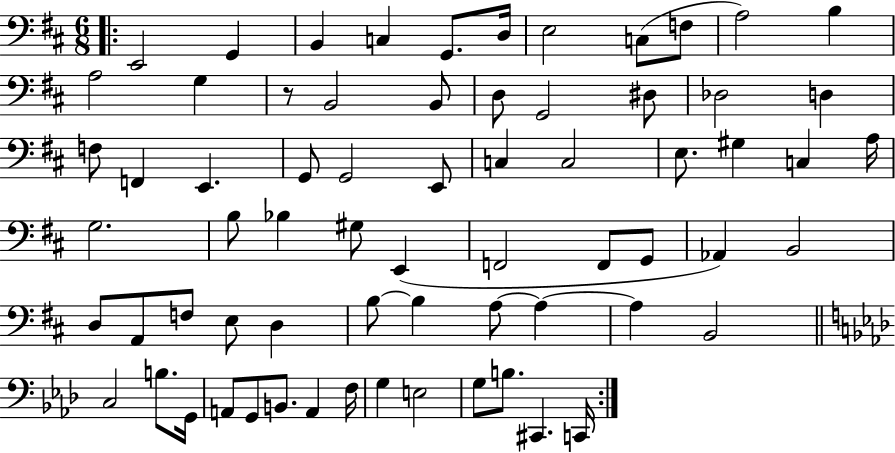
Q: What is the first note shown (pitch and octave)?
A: E2